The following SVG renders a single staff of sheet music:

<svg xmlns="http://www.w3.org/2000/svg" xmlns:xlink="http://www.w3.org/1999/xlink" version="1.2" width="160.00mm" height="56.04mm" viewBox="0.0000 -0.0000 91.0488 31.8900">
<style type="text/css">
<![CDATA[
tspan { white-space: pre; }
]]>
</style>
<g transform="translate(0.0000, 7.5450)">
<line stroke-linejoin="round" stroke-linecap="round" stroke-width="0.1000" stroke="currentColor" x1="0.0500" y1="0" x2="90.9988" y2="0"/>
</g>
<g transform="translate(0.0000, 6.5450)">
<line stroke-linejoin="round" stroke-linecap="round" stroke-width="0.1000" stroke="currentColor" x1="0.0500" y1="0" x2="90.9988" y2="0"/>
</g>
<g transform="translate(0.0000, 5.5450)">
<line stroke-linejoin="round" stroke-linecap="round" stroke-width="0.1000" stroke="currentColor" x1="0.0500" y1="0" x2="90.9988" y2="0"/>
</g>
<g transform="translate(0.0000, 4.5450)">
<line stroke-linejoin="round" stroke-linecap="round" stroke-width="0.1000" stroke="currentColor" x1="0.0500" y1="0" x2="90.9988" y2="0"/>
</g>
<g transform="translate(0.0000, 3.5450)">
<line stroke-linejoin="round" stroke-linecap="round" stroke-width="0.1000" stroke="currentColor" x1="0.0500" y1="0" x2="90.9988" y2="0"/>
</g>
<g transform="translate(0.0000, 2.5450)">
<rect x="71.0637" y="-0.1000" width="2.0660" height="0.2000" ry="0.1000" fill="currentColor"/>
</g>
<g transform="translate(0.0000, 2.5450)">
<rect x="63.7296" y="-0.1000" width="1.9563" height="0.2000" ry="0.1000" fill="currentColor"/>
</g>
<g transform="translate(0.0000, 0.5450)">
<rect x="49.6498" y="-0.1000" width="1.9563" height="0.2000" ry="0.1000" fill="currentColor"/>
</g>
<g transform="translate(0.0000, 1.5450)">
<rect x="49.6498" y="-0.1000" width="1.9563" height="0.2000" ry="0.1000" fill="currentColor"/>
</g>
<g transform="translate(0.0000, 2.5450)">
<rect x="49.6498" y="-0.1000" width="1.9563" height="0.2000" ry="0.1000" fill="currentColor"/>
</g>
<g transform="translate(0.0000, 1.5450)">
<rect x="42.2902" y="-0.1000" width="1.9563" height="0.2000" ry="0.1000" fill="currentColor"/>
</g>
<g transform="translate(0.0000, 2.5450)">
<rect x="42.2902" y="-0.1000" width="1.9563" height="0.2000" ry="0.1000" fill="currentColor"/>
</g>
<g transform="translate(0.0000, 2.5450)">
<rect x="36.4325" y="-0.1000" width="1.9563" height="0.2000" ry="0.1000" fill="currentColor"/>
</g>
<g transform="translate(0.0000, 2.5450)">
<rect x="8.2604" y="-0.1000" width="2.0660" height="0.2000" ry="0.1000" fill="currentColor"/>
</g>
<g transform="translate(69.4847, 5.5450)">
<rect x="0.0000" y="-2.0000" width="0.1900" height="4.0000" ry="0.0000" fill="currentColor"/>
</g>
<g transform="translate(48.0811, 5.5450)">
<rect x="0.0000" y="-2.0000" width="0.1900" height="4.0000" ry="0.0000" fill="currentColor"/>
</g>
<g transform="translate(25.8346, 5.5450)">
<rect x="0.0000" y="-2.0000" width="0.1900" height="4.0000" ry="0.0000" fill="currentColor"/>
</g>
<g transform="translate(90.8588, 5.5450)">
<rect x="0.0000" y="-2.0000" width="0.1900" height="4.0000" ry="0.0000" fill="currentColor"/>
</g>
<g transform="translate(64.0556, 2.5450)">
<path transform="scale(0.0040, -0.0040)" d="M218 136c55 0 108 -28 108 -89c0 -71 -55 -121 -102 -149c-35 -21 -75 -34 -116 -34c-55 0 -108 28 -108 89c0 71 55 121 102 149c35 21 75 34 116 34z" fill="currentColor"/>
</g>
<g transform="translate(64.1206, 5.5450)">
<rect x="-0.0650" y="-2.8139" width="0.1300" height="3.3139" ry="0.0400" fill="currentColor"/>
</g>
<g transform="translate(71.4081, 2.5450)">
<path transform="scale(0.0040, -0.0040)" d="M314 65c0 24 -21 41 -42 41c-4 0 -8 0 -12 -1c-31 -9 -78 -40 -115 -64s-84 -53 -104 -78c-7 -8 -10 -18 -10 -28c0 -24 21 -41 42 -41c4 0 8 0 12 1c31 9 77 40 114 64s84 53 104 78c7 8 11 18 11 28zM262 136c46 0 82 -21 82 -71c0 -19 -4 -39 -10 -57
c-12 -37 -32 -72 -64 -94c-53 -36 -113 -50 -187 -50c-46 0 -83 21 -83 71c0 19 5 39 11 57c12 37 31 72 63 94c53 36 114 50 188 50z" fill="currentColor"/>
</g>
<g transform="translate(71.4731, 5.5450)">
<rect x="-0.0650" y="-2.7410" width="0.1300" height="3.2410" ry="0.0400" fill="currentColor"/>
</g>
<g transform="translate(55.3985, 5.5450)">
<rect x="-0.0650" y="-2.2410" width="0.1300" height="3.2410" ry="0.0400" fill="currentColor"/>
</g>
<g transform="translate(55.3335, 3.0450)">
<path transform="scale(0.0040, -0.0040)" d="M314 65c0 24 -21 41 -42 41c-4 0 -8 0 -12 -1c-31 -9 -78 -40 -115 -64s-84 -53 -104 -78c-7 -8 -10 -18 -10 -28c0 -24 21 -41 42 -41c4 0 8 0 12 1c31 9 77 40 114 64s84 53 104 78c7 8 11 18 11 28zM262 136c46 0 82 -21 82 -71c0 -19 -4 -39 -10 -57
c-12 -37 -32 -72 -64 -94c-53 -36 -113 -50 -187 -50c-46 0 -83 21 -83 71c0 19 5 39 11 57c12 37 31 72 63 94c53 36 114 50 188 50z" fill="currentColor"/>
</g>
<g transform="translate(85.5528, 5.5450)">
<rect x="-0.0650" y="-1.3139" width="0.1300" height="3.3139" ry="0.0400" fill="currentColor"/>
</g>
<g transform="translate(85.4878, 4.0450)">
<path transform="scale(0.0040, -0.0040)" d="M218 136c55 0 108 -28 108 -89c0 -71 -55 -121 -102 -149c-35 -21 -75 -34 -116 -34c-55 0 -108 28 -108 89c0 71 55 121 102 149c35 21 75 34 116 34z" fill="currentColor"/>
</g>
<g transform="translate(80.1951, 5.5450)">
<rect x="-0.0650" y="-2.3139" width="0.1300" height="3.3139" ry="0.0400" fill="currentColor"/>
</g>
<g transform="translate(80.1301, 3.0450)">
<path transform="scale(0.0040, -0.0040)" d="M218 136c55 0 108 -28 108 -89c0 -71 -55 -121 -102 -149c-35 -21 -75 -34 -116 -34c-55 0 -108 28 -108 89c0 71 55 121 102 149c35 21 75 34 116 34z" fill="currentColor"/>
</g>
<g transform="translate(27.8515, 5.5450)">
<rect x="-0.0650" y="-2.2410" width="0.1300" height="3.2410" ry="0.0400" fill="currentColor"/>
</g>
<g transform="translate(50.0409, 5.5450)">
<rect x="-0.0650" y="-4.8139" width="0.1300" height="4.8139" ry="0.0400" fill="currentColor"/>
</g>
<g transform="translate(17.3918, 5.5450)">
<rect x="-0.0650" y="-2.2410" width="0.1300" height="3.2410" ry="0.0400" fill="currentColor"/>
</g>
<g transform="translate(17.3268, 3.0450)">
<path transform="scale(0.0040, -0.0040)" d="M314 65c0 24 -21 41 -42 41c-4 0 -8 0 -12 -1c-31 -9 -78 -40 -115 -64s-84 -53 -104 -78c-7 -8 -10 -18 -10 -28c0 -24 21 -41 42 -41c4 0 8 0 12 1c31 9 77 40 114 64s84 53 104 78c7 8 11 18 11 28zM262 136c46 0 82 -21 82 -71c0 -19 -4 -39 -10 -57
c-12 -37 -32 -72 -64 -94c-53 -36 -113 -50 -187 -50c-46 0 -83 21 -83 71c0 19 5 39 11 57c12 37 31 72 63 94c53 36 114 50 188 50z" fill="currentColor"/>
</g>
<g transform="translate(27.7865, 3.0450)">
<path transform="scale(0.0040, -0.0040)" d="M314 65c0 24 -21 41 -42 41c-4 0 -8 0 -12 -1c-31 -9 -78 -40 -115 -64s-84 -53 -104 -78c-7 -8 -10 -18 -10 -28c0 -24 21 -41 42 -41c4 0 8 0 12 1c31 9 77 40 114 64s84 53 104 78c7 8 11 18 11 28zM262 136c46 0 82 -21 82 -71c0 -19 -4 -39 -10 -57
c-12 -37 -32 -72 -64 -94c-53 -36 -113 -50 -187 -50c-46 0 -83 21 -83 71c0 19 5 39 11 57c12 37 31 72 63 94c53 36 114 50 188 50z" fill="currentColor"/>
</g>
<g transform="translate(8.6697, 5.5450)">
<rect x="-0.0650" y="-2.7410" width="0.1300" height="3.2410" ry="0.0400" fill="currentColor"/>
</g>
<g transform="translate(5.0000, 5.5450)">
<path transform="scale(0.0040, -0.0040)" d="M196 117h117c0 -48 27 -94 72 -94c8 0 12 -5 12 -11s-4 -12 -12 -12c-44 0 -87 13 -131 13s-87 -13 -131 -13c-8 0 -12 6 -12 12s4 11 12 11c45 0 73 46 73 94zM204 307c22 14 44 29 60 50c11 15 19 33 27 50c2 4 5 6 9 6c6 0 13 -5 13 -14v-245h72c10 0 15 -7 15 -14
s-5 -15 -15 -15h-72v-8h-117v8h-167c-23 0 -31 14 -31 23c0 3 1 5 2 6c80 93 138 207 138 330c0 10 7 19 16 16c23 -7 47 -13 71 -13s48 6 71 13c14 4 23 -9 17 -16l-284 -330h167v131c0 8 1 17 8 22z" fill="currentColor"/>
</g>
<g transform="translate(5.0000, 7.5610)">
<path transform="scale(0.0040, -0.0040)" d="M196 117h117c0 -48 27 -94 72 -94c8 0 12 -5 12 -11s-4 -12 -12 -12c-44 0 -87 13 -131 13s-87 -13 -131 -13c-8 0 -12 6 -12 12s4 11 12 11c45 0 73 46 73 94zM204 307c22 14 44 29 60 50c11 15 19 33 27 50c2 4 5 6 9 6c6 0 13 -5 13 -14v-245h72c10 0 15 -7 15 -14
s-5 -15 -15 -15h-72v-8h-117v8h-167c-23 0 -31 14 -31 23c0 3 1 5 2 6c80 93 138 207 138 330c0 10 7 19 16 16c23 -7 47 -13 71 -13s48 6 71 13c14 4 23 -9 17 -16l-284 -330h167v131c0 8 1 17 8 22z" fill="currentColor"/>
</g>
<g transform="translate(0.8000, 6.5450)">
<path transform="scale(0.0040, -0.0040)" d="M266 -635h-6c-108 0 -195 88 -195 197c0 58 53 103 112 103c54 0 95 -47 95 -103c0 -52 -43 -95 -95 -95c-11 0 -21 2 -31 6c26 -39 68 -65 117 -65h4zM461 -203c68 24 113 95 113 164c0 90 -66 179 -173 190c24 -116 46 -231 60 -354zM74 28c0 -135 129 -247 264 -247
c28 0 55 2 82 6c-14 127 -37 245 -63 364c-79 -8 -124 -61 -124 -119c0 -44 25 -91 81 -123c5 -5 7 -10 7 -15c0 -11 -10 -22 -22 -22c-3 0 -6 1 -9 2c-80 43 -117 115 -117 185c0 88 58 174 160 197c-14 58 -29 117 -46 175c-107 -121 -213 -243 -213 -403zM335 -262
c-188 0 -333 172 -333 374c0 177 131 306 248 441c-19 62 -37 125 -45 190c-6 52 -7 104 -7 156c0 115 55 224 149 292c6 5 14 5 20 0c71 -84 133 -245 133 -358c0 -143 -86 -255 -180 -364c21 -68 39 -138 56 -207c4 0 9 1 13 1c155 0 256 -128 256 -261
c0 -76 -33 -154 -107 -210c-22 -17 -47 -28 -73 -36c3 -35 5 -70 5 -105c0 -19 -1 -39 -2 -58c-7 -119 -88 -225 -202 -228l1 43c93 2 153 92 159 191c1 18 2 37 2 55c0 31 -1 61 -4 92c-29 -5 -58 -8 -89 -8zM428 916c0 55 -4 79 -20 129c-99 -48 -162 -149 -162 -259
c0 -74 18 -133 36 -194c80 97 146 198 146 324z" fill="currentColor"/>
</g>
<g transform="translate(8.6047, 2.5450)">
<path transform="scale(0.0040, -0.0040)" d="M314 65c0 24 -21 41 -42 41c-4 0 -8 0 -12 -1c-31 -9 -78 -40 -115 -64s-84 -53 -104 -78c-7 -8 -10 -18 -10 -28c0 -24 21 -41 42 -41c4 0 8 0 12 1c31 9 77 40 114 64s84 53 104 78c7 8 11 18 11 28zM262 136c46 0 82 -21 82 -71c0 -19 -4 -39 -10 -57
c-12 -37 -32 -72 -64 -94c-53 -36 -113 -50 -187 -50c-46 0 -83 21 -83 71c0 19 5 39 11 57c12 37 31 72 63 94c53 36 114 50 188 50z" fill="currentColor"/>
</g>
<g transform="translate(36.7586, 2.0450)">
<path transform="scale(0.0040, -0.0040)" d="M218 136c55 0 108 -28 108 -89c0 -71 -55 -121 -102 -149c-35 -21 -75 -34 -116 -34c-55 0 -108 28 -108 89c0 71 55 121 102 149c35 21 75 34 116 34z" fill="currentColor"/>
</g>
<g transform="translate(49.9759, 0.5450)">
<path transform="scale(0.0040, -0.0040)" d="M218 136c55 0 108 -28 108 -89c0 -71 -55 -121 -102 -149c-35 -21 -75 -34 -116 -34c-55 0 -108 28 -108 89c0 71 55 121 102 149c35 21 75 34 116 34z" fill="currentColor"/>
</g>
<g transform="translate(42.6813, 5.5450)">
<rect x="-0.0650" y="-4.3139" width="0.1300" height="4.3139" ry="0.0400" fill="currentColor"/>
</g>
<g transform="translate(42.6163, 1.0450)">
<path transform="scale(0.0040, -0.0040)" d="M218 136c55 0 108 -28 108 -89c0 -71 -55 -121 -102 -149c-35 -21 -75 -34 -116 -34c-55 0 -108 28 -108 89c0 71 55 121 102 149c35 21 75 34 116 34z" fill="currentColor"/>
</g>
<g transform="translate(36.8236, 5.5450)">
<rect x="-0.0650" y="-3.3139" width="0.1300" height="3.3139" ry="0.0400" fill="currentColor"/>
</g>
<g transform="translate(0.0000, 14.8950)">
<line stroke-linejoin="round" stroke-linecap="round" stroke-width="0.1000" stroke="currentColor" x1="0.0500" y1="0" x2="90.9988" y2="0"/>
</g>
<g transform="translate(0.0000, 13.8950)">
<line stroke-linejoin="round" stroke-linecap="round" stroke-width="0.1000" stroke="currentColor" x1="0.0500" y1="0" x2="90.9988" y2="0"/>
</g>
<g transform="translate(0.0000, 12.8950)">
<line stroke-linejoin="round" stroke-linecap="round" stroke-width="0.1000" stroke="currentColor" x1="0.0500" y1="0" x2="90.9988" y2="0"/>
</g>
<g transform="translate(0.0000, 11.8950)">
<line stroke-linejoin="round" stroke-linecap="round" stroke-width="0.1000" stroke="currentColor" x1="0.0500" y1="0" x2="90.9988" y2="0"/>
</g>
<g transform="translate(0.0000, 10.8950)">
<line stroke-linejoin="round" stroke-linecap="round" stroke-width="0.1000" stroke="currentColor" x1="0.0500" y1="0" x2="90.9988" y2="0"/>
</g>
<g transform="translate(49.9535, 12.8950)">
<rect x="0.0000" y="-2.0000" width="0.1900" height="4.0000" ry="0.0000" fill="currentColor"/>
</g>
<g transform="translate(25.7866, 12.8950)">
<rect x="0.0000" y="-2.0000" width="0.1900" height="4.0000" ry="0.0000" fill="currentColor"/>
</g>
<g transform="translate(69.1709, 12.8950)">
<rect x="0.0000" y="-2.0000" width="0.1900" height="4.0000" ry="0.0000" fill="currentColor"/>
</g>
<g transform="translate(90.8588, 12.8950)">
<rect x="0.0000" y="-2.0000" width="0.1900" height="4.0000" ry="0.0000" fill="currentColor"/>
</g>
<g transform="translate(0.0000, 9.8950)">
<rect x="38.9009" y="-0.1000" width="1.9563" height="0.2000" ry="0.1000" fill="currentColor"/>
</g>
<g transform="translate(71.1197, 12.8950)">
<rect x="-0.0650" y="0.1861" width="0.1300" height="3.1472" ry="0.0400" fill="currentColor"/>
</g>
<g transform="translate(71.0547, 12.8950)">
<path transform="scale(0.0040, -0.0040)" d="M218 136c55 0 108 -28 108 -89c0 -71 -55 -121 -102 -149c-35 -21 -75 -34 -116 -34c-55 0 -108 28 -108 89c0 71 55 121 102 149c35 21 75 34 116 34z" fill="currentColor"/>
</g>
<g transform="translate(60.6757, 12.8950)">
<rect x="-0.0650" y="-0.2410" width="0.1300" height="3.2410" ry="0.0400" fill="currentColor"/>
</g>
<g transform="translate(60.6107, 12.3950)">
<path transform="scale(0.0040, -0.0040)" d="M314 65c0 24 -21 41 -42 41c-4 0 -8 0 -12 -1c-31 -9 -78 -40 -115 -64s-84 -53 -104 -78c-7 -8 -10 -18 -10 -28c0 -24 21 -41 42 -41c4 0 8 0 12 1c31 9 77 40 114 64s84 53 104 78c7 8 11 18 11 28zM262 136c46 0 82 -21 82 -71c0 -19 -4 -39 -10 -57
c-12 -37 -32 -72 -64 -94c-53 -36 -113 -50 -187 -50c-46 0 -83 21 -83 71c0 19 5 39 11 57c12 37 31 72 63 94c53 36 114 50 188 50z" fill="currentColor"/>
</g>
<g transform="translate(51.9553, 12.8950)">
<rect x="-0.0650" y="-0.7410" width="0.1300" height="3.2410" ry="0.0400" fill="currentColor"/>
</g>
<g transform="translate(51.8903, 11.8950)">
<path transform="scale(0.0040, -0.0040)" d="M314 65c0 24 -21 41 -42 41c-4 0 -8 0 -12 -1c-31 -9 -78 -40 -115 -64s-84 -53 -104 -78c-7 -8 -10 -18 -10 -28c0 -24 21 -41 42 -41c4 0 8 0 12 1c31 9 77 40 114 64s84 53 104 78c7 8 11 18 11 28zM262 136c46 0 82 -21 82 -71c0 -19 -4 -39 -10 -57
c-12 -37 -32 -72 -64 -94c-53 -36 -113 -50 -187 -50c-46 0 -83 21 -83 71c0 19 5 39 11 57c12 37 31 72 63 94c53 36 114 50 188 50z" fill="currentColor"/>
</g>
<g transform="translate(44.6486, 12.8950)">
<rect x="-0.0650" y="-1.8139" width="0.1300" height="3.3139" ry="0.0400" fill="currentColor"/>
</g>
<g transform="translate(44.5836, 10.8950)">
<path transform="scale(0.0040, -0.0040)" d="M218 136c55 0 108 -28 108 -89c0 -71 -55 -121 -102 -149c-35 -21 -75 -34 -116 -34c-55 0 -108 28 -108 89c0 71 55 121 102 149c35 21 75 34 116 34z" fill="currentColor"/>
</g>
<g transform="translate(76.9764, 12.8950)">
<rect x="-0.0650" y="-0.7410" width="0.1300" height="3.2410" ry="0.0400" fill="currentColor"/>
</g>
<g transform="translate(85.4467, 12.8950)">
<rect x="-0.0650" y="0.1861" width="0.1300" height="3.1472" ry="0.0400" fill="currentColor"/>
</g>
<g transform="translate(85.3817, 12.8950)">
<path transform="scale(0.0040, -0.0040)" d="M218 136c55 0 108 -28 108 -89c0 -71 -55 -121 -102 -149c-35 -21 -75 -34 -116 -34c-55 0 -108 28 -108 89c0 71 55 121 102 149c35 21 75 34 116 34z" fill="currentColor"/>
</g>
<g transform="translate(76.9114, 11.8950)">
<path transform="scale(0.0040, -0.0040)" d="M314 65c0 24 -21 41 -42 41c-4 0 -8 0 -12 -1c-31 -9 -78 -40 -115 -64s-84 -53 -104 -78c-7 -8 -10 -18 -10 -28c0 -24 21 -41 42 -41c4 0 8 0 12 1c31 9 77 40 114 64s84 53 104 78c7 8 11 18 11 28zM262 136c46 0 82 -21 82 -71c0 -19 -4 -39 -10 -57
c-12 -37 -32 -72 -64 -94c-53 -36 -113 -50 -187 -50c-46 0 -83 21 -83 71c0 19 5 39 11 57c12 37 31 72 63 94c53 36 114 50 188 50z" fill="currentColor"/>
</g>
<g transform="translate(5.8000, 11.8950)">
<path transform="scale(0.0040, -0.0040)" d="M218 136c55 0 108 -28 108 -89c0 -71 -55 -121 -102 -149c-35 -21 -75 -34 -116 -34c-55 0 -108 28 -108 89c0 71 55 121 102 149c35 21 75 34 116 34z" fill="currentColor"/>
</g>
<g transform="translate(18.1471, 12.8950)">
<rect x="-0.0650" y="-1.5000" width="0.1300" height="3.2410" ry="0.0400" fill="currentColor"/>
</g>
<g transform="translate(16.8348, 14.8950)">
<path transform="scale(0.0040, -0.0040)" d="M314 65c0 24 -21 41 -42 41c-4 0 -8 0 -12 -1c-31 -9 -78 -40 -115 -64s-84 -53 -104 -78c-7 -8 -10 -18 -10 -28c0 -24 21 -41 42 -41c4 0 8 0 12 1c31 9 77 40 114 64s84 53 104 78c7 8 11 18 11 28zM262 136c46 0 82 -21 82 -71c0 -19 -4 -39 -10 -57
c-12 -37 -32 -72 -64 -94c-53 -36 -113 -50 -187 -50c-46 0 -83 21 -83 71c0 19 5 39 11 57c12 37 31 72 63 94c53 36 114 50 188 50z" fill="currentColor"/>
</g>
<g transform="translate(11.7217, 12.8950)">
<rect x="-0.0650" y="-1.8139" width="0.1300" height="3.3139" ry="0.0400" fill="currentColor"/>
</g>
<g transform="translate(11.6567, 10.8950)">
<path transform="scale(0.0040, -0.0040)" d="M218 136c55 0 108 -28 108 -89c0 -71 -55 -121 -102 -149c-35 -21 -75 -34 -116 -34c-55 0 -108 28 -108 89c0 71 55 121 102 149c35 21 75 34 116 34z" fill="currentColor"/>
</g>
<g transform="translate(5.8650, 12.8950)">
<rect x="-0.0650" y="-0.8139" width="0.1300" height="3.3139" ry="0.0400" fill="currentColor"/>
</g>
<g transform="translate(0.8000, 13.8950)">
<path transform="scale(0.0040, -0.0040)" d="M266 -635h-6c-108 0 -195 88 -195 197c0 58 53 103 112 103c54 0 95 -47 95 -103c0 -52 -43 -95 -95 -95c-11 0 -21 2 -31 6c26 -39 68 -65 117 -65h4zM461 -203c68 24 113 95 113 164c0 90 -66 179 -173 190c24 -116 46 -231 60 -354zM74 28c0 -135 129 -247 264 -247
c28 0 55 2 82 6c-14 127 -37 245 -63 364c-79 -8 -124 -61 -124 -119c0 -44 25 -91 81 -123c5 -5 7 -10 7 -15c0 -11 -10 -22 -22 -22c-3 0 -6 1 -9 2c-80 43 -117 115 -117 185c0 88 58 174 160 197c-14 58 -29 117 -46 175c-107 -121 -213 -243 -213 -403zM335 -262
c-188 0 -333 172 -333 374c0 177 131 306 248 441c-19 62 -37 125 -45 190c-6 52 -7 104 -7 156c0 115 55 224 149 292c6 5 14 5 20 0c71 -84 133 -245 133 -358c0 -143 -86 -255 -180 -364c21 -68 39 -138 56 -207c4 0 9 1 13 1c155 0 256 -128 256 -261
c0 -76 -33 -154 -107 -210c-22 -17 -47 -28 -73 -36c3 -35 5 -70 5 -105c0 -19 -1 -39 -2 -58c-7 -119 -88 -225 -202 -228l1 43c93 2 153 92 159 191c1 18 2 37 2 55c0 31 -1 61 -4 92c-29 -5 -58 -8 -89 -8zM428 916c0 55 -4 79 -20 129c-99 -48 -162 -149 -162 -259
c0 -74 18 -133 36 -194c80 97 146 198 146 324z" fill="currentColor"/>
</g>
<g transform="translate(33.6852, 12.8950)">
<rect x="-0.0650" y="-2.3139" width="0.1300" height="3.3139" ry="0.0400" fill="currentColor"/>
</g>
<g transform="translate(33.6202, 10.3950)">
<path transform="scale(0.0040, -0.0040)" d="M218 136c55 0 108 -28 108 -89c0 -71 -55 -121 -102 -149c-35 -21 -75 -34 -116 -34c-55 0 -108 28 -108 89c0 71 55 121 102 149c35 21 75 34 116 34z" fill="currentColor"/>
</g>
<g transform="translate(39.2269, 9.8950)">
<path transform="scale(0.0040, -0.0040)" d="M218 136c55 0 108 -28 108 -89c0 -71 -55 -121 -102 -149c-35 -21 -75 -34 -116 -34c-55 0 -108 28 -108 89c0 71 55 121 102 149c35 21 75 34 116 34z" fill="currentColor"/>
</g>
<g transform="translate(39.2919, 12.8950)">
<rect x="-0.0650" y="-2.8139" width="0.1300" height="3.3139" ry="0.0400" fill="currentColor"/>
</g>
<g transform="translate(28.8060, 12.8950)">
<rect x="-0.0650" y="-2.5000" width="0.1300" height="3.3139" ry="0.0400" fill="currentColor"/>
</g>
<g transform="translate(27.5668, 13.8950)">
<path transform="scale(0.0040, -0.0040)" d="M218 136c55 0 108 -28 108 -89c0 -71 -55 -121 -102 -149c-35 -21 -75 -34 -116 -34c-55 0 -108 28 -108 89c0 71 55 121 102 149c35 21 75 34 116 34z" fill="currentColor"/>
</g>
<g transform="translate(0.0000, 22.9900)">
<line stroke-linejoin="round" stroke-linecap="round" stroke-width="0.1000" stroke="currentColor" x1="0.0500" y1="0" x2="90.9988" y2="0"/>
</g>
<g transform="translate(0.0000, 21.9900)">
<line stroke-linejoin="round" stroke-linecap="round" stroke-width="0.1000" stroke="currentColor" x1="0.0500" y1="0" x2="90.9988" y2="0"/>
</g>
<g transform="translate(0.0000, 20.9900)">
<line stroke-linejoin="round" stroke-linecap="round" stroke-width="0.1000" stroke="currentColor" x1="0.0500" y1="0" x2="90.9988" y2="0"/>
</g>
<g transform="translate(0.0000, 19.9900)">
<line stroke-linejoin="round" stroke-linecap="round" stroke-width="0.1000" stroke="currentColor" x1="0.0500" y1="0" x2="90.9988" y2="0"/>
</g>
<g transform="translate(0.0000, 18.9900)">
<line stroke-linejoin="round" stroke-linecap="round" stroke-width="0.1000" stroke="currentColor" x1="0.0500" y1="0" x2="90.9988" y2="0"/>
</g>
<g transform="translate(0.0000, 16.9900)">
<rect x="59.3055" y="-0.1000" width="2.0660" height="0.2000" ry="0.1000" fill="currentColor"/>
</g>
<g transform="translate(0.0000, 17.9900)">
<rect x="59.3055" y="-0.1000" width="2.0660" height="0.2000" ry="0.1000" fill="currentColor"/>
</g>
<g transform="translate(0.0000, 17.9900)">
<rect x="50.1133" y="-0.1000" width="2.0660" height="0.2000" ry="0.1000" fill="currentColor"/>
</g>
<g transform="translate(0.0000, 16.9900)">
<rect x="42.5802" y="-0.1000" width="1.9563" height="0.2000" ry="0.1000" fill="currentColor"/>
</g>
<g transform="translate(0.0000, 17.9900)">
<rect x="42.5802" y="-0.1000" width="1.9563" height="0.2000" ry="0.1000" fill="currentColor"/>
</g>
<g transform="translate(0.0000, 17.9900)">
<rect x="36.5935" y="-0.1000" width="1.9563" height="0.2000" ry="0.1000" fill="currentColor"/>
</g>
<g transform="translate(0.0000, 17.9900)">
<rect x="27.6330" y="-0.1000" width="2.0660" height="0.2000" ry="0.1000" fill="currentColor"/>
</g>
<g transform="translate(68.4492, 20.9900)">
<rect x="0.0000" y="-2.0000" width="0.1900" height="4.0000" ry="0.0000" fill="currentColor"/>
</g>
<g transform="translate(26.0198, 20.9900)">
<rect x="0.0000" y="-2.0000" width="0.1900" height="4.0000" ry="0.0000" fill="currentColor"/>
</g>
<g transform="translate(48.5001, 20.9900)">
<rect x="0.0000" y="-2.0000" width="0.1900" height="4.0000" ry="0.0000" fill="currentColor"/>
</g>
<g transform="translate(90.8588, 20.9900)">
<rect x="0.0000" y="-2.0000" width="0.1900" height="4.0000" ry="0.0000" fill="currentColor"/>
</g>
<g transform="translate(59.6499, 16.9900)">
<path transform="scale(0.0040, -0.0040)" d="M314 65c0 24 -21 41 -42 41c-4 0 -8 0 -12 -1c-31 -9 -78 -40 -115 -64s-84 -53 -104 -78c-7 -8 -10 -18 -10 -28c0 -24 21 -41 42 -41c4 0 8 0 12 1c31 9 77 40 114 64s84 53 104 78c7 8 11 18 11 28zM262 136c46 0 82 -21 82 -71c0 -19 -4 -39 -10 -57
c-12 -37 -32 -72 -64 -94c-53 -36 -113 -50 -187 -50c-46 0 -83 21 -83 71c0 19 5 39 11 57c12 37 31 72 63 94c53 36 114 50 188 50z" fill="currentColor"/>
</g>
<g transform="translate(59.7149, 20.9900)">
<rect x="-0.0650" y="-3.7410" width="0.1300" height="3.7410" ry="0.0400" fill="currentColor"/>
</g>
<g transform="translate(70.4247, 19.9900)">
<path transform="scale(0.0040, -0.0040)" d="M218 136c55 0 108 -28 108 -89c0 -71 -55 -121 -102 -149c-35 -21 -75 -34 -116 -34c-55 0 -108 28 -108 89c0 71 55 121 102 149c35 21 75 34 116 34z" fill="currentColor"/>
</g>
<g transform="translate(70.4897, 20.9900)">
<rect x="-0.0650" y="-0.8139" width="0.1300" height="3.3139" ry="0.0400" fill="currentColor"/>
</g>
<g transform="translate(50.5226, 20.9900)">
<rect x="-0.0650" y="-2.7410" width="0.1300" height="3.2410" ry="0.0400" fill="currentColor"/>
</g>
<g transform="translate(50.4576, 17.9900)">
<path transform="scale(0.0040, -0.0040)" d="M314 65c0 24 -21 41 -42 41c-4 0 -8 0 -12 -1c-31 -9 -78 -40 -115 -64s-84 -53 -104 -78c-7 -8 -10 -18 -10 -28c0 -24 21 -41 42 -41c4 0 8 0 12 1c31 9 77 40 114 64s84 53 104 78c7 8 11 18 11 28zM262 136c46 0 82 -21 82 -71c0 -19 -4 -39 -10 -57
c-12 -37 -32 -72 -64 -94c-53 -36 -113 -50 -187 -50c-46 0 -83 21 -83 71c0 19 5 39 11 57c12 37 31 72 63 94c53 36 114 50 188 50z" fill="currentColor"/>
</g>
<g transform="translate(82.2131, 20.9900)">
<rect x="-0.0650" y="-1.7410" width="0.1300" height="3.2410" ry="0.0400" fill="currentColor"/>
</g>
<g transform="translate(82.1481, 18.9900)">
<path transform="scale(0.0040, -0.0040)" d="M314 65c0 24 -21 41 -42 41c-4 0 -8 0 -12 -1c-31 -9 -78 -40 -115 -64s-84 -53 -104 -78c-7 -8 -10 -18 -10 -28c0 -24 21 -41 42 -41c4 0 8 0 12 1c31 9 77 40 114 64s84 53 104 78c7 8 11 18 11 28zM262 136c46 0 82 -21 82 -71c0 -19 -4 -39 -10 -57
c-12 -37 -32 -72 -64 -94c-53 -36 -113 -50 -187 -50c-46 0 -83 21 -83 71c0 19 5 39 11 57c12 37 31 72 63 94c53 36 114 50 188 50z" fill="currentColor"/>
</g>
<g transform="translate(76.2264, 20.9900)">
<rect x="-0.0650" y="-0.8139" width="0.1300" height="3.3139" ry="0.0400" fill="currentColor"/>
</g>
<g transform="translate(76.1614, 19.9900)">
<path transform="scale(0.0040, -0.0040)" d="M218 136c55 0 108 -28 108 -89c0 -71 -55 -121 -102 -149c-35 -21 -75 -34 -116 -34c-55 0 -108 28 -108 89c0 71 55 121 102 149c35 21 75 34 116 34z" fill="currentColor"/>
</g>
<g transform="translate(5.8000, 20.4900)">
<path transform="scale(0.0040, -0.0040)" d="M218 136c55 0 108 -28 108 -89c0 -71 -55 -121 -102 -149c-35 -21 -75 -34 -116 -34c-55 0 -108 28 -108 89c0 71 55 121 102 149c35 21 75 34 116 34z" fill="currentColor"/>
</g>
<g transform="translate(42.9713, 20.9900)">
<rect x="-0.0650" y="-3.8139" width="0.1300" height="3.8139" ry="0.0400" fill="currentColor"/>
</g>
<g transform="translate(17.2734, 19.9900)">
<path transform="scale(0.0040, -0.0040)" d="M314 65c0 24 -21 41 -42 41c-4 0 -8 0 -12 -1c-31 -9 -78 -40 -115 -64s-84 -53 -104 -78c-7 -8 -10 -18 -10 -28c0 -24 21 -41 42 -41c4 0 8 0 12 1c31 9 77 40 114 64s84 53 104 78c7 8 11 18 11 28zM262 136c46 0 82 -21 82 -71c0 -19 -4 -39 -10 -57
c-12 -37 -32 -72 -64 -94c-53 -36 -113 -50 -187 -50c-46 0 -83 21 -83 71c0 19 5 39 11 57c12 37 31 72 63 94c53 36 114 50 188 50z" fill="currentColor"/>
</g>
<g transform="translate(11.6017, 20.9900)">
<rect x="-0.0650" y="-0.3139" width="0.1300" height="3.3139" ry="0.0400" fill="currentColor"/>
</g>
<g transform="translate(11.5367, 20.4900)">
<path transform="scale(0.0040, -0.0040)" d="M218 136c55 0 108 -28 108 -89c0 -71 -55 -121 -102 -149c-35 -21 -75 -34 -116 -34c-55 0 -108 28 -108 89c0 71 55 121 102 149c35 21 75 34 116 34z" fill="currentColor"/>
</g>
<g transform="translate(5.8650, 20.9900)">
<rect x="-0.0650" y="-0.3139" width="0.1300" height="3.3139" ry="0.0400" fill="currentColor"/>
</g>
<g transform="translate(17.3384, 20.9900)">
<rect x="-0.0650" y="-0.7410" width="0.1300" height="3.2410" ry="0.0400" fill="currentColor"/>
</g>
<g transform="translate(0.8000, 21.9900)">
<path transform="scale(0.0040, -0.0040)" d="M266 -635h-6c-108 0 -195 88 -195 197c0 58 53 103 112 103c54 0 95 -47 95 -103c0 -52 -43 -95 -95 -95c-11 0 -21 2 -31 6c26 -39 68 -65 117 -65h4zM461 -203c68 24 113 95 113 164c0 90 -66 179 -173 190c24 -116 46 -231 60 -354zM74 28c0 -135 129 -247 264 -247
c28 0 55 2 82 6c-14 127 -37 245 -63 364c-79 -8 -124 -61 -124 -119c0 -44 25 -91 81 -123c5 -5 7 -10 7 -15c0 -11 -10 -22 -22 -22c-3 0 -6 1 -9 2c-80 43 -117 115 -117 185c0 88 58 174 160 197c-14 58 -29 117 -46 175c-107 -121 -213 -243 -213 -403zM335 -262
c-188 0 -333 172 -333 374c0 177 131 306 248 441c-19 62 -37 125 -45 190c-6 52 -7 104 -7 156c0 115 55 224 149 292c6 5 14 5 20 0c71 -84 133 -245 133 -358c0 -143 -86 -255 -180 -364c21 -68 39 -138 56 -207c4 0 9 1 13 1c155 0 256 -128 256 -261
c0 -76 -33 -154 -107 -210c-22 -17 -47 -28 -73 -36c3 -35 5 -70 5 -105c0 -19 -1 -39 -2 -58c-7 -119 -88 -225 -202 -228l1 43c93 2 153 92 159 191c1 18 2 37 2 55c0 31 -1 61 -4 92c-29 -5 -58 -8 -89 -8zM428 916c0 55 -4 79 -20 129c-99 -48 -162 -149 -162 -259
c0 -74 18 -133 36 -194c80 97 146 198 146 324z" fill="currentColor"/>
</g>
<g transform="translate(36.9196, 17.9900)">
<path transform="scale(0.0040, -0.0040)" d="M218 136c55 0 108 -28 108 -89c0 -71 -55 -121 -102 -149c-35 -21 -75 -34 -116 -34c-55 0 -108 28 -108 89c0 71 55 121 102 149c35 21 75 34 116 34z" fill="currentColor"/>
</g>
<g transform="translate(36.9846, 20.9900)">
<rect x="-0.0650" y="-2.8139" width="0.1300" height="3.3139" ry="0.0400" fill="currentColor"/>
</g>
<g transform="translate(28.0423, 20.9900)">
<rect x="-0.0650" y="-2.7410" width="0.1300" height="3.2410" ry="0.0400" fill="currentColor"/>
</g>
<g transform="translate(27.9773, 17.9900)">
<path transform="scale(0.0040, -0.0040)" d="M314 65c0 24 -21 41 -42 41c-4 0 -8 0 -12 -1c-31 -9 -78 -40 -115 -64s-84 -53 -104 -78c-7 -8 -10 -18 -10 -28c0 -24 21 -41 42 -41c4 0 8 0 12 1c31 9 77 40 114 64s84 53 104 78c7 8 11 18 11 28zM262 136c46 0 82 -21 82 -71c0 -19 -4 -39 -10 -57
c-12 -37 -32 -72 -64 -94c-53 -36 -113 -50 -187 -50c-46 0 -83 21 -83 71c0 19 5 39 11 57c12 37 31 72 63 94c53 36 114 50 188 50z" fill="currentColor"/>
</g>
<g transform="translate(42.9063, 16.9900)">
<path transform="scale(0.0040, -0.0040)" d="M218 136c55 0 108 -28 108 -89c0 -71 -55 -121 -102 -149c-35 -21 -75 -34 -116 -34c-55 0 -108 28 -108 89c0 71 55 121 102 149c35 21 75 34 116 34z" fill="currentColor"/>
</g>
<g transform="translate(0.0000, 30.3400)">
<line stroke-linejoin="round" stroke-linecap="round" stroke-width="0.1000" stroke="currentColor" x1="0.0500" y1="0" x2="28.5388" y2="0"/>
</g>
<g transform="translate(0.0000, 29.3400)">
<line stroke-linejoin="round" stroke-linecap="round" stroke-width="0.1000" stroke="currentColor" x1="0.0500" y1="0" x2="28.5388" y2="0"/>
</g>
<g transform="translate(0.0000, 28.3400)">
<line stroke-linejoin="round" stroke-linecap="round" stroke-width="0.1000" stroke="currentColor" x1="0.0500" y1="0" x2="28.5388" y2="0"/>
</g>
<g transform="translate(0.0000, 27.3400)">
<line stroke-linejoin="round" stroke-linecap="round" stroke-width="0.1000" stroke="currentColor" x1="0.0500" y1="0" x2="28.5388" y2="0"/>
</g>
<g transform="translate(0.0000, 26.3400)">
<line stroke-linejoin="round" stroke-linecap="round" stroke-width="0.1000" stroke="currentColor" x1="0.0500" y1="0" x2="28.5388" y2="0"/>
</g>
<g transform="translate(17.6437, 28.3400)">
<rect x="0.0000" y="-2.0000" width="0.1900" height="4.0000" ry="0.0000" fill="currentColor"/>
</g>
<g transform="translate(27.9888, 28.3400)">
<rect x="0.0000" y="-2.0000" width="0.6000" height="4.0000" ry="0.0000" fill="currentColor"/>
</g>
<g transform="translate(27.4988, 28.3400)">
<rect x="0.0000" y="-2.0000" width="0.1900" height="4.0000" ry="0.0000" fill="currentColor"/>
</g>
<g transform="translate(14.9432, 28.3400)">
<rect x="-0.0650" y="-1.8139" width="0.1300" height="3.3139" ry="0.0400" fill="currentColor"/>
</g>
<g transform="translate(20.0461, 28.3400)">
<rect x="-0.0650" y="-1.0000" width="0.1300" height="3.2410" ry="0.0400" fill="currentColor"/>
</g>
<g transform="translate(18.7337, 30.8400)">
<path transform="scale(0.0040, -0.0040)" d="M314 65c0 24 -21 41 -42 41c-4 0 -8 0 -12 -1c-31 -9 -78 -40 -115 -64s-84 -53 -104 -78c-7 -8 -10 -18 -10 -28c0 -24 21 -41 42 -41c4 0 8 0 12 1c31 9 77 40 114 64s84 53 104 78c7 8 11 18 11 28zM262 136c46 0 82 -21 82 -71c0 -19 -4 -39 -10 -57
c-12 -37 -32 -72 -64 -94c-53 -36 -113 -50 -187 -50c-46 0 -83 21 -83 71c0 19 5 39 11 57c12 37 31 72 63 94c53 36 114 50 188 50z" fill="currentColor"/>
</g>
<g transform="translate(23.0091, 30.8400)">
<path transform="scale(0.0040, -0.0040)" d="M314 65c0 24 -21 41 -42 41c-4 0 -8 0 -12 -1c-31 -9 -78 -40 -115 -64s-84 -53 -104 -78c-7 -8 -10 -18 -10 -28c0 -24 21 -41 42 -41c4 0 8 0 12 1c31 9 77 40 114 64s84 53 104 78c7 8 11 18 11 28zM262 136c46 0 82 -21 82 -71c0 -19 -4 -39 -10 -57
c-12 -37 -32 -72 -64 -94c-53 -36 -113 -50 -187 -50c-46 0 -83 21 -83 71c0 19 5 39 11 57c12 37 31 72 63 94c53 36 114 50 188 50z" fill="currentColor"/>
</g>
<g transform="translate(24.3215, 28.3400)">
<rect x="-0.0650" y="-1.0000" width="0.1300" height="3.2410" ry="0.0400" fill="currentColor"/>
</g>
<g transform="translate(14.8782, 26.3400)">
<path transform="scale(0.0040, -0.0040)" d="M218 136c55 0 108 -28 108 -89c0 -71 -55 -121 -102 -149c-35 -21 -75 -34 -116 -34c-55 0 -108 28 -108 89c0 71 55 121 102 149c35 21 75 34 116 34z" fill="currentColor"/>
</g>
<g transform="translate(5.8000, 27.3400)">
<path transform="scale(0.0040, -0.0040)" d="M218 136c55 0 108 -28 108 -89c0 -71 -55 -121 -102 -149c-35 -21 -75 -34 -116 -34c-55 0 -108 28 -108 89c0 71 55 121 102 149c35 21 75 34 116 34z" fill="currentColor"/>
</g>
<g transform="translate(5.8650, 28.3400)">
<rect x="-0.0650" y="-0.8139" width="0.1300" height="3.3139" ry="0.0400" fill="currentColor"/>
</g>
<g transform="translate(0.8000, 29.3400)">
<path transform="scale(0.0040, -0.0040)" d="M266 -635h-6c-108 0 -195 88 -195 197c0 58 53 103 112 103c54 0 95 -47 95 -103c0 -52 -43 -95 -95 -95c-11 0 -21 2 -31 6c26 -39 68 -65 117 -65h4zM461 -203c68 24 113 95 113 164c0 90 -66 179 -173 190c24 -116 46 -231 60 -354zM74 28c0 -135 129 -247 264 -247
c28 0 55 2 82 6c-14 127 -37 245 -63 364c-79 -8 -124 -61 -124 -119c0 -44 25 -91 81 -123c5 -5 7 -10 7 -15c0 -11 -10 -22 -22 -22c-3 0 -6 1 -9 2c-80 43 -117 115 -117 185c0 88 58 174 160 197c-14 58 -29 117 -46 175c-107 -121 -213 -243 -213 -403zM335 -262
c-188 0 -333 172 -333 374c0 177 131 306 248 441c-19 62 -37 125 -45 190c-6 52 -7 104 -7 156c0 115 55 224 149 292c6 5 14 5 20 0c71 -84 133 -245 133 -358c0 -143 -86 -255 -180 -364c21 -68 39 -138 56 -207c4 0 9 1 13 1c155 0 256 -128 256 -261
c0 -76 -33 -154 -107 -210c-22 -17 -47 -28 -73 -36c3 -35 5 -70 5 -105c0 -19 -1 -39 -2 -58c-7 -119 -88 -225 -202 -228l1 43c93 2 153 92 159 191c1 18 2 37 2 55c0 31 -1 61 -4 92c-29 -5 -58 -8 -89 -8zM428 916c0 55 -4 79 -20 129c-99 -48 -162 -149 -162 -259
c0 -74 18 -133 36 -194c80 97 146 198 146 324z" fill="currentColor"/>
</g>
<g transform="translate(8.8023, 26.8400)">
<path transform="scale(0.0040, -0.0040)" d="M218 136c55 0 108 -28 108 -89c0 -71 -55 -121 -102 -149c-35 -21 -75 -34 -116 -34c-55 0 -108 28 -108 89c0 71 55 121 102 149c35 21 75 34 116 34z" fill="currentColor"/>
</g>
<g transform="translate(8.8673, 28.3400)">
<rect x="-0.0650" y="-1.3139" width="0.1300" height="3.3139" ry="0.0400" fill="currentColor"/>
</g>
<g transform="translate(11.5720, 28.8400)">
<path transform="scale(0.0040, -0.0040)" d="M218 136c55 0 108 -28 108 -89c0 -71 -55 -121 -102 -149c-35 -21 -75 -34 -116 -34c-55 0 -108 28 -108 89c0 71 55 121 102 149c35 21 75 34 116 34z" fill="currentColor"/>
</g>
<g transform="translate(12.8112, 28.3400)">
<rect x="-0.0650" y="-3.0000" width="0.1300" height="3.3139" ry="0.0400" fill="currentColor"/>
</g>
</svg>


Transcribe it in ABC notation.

X:1
T:
M:4/4
L:1/8
K:C
a4 g4 | g4 b2 d'2 | e'2 g4 a2 | a4 g2 e2 |
d2 f2 E4 | G2 g2 a2 f2 | d4 c4 | B2 d4 B2 |
c2 c2 d4 | a4 a2 c'2 | a4 c'4 | d2 d2 f4 |
d2 e2 A2 f2 | D4 D4 |]